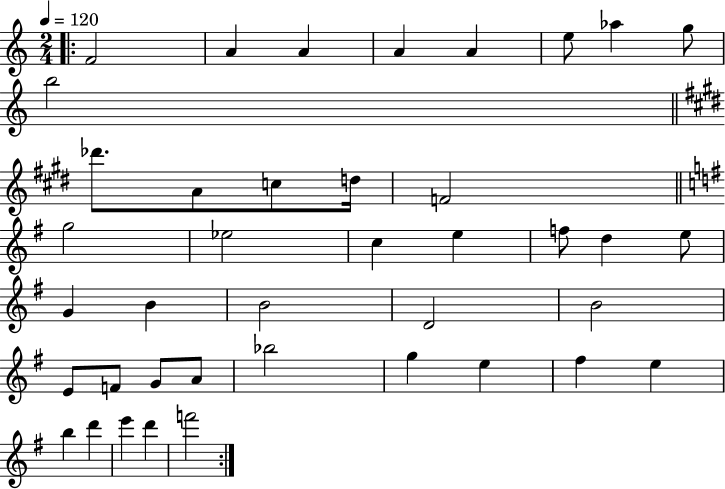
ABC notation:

X:1
T:
M:2/4
L:1/8
Q:1/4=120
K:C
|: F4 | A2 A2 | A2 A2 | e _a2 g |
b4 ||
K:E
_d'3/2 A =c =d/2 | =F4 ||
K:Em
g4 | _e4 | c2 e2 | =f d2 e |
G2 B2 | B4 | D4 | B4 |
E =F G A | _b4 | g2 e2 | f2 e2 |
b2 d'2 | e'2 d'2 | =f'4 :|